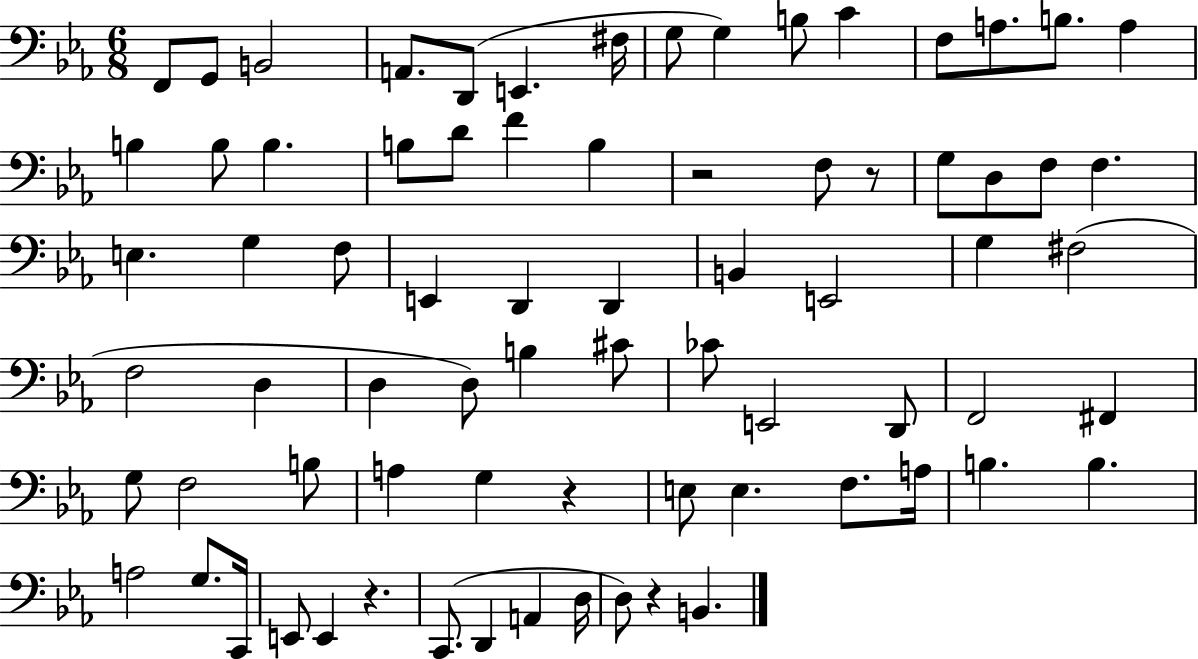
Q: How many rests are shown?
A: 5